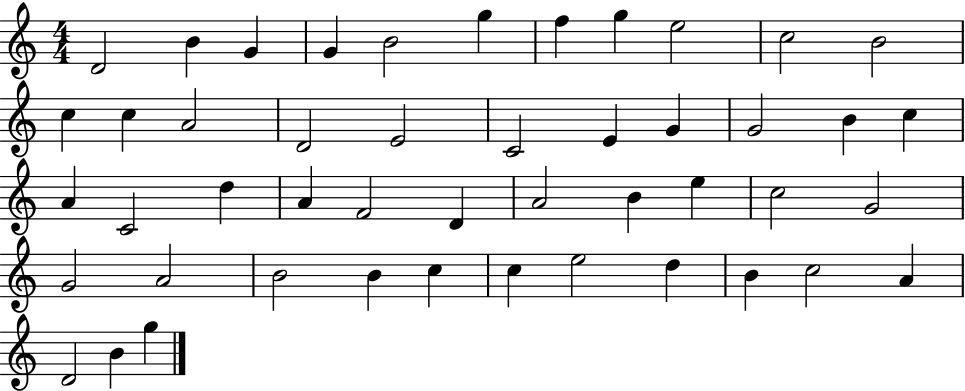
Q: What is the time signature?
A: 4/4